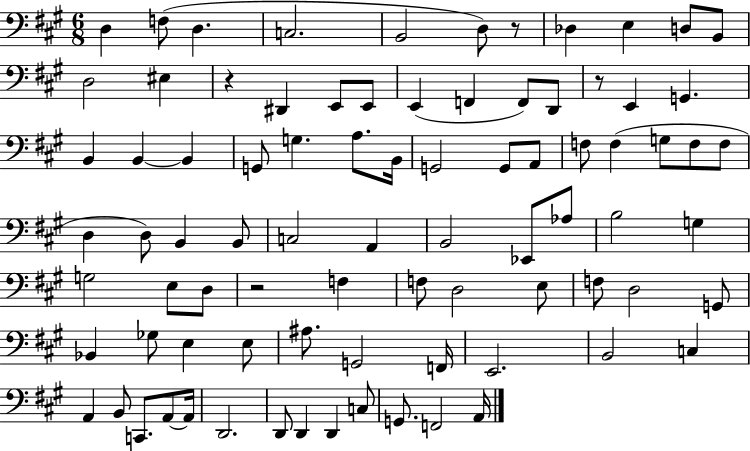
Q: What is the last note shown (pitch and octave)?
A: A2